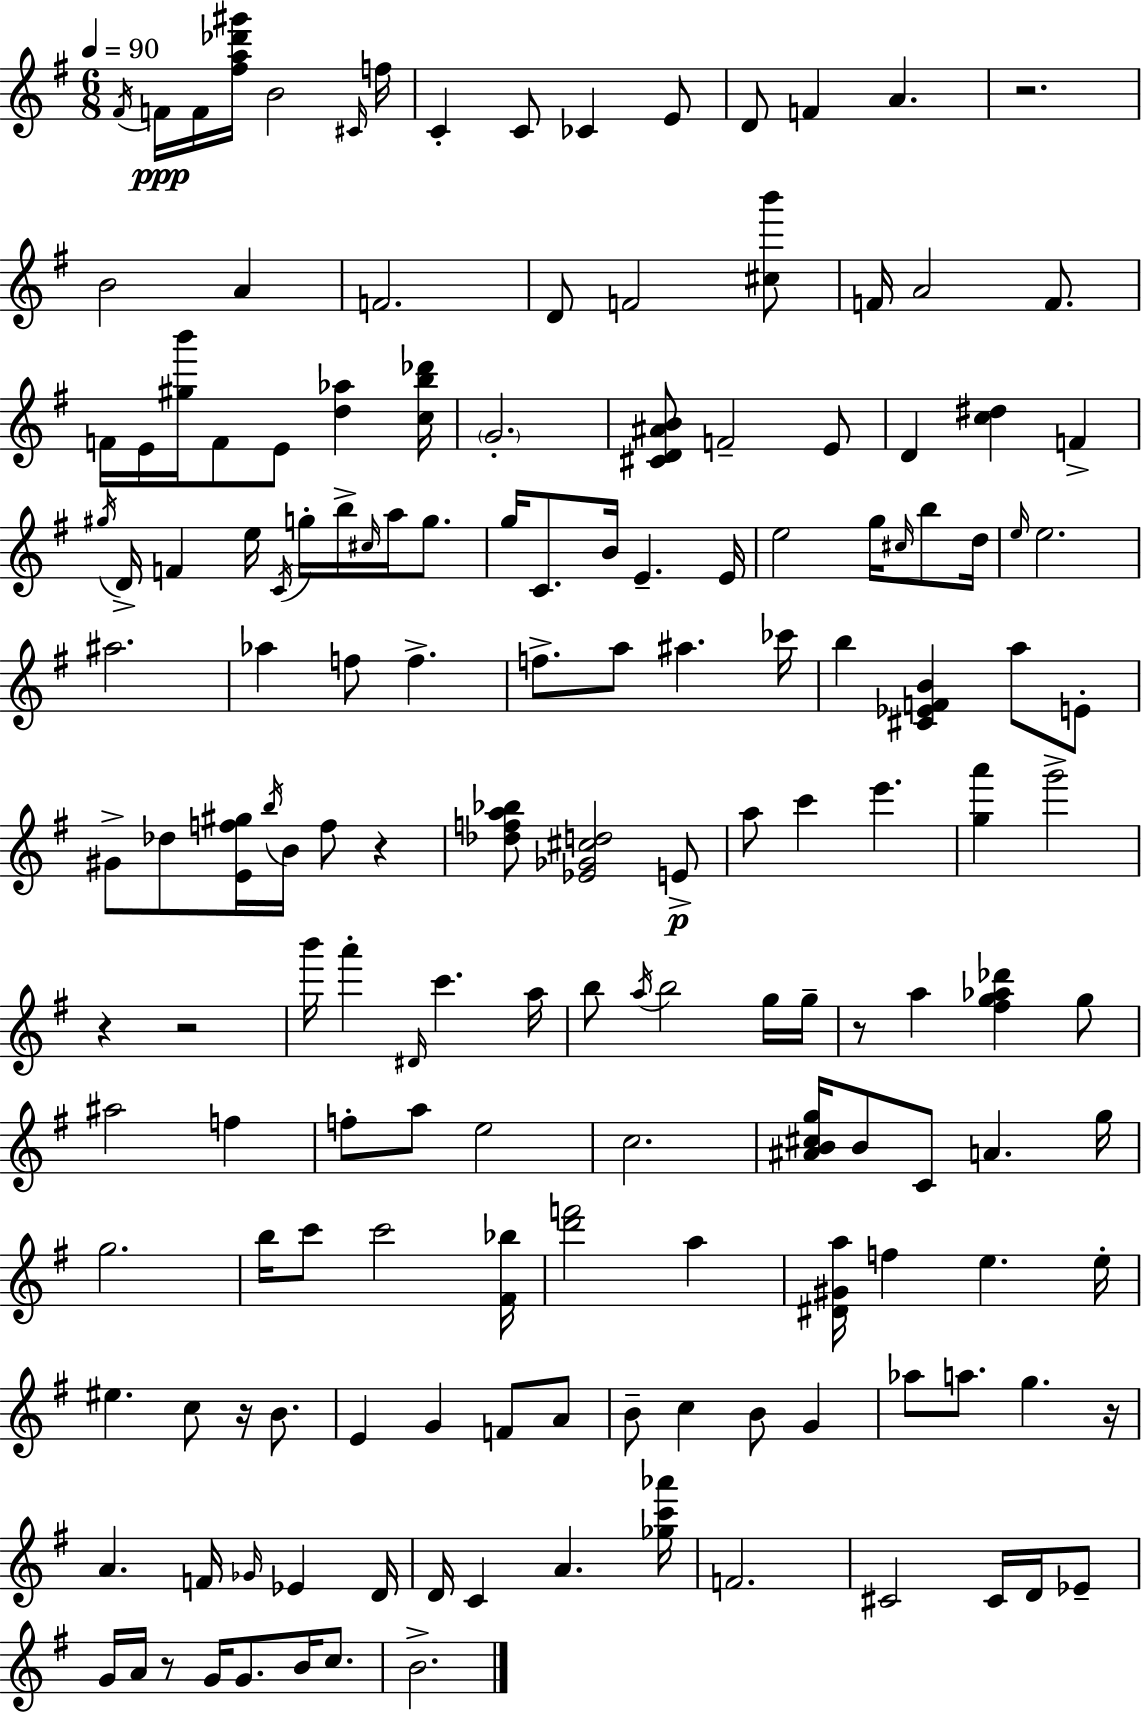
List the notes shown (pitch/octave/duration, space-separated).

{F#4/s} F4/s F4/s [F#5,A5,Db6,G#6]/s B4/h {C#4/s} F5/s C4/q C4/e Cb4/q E4/e D4/e F4/q A4/q. R/h. B4/h A4/q F4/h. D4/e F4/h [C#5,B6]/e F4/s A4/h F4/e. F4/s E4/s [G#5,B6]/s F4/e E4/e [D5,Ab5]/q [C5,B5,Db6]/s G4/h. [C#4,D4,A#4,B4]/e F4/h E4/e D4/q [C5,D#5]/q F4/q {G#5/s} D4/s F4/q E5/s {C4/s} G5/s B5/s {C#5/s} A5/s G5/e. G5/s C4/e. B4/s E4/q. E4/s E5/h G5/s {C#5/s} B5/e D5/s {E5/s} E5/h. A#5/h. Ab5/q F5/e F5/q. F5/e. A5/e A#5/q. Cb6/s B5/q [C#4,Eb4,F4,B4]/q A5/e E4/e G#4/e Db5/e [E4,F5,G#5]/s {B5/s} B4/s F5/e R/q [Db5,F5,A5,Bb5]/e [Eb4,Gb4,C#5,D5]/h E4/e A5/e C6/q E6/q. [G5,A6]/q G6/h R/q R/h B6/s A6/q {D#4/s} C6/q. A5/s B5/e {A5/s} B5/h G5/s G5/s R/e A5/q [F#5,G5,Ab5,Db6]/q G5/e A#5/h F5/q F5/e A5/e E5/h C5/h. [A#4,B4,C#5,G5]/s B4/e C4/e A4/q. G5/s G5/h. B5/s C6/e C6/h [F#4,Bb5]/s [D6,F6]/h A5/q [D#4,G#4,A5]/s F5/q E5/q. E5/s E#5/q. C5/e R/s B4/e. E4/q G4/q F4/e A4/e B4/e C5/q B4/e G4/q Ab5/e A5/e. G5/q. R/s A4/q. F4/s {Gb4/s} Eb4/q D4/s D4/s C4/q A4/q. [Gb5,C6,Ab6]/s F4/h. C#4/h C#4/s D4/s Eb4/e G4/s A4/s R/e G4/s G4/e. B4/s C5/e. B4/h.